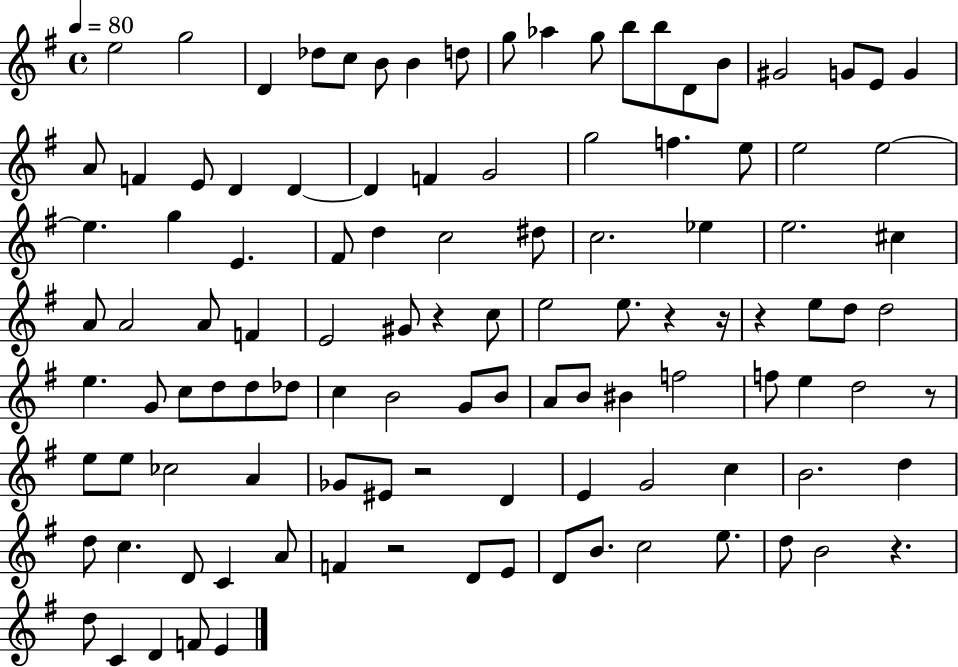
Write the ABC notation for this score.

X:1
T:
M:C
L:1/8
Q:1/4=80
K:G
e4 g4 | D2 _d c B B2 =d | g _a2 g b b D B | ^G4 =G E =G2 |
A =F2 E D2 D2- | D2 =F2 G4 | g4 =f3 e | e4 e4- |
e3 g2 E3 | F d2 c4 ^d | c6 _e2 | e6 ^c2 |
A A4 A =F2 | E4 ^G z2 c | e4 e3/2 z2 z/2 | z2 e d d4 |
e3 G c d d _d | c2 B4 G B | A B ^B2 =f4 | =f e2 d4 z |
e e _c4 A2 | _G ^E z4 D2 | E2 G4 c2 | B6 d2 |
d c3 D C2 A | =F2 z4 D E | D B3/2 c4 e3/2 | d B4 z3 |
d C2 D2 =F E2 |]